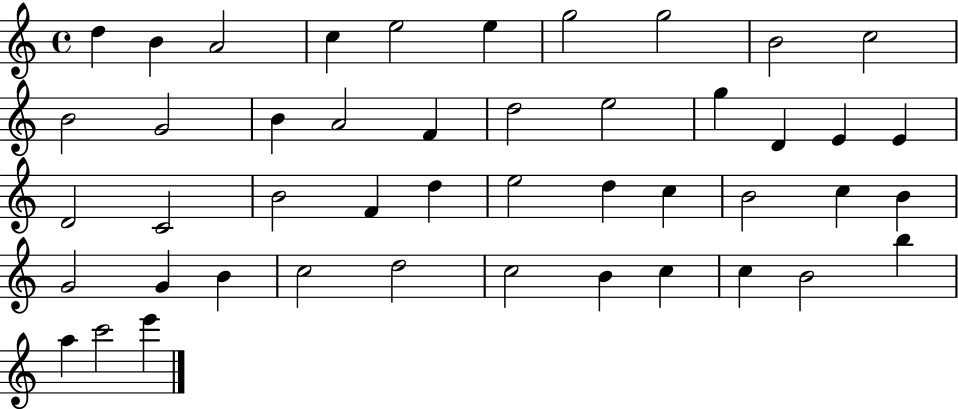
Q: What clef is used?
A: treble